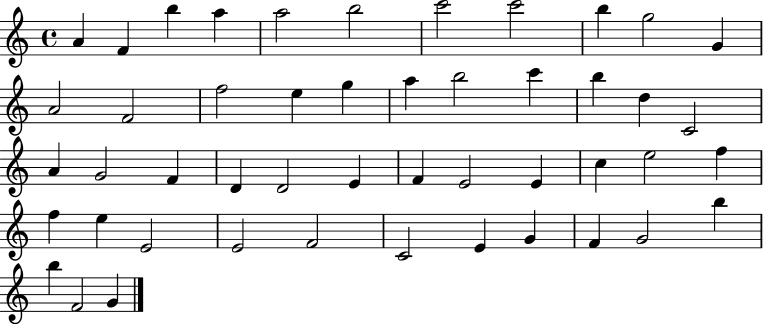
{
  \clef treble
  \time 4/4
  \defaultTimeSignature
  \key c \major
  a'4 f'4 b''4 a''4 | a''2 b''2 | c'''2 c'''2 | b''4 g''2 g'4 | \break a'2 f'2 | f''2 e''4 g''4 | a''4 b''2 c'''4 | b''4 d''4 c'2 | \break a'4 g'2 f'4 | d'4 d'2 e'4 | f'4 e'2 e'4 | c''4 e''2 f''4 | \break f''4 e''4 e'2 | e'2 f'2 | c'2 e'4 g'4 | f'4 g'2 b''4 | \break b''4 f'2 g'4 | \bar "|."
}